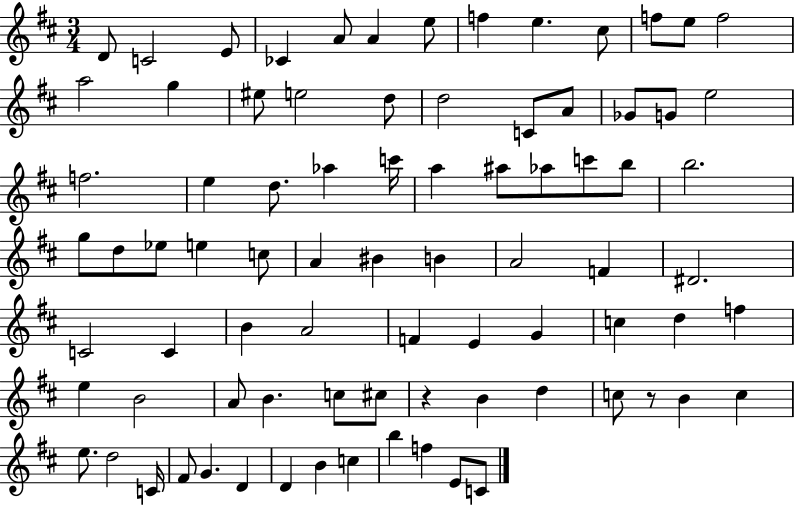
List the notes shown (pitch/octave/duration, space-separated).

D4/e C4/h E4/e Cb4/q A4/e A4/q E5/e F5/q E5/q. C#5/e F5/e E5/e F5/h A5/h G5/q E#5/e E5/h D5/e D5/h C4/e A4/e Gb4/e G4/e E5/h F5/h. E5/q D5/e. Ab5/q C6/s A5/q A#5/e Ab5/e C6/e B5/e B5/h. G5/e D5/e Eb5/e E5/q C5/e A4/q B#4/q B4/q A4/h F4/q D#4/h. C4/h C4/q B4/q A4/h F4/q E4/q G4/q C5/q D5/q F5/q E5/q B4/h A4/e B4/q. C5/e C#5/e R/q B4/q D5/q C5/e R/e B4/q C5/q E5/e. D5/h C4/s F#4/e G4/q. D4/q D4/q B4/q C5/q B5/q F5/q E4/e C4/e